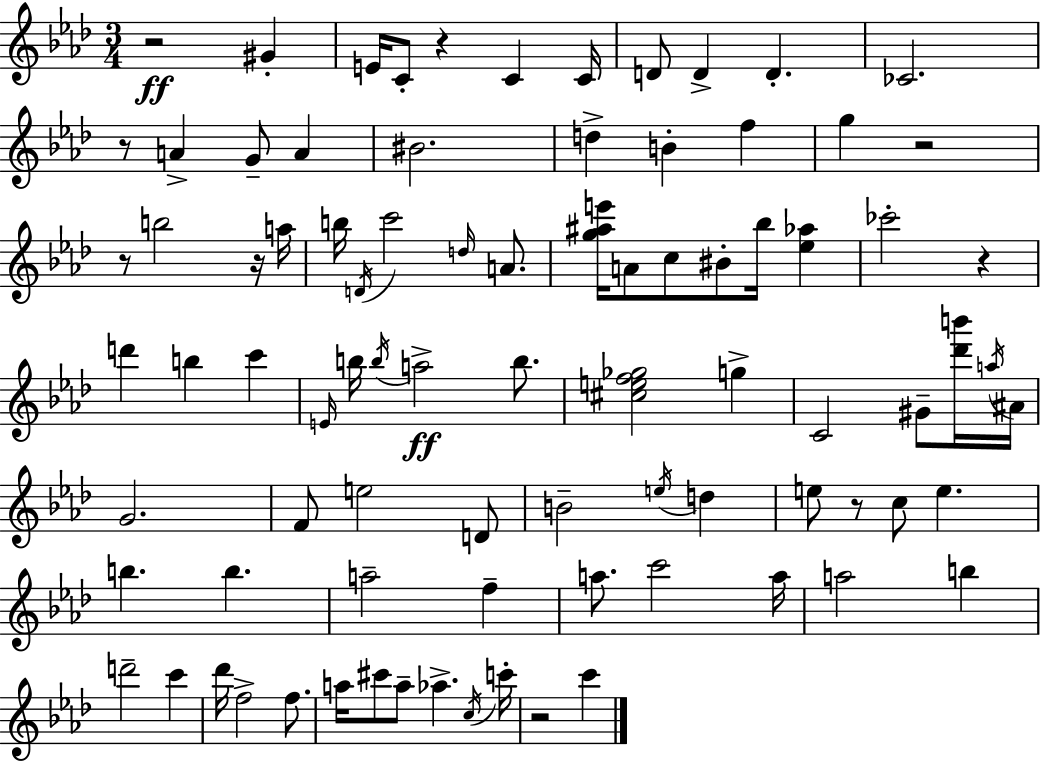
{
  \clef treble
  \numericTimeSignature
  \time 3/4
  \key f \minor
  r2\ff gis'4-. | e'16 c'8-. r4 c'4 c'16 | d'8 d'4-> d'4.-. | ces'2. | \break r8 a'4-> g'8-- a'4 | bis'2. | d''4-> b'4-. f''4 | g''4 r2 | \break r8 b''2 r16 a''16 | b''16 \acciaccatura { d'16 } c'''2 \grace { d''16 } a'8. | <g'' ais'' e'''>16 a'8 c''8 bis'8-. bes''16 <ees'' aes''>4 | ces'''2-. r4 | \break d'''4 b''4 c'''4 | \grace { e'16 } b''16 \acciaccatura { b''16 }\ff a''2-> b''8. | <cis'' e'' f'' ges''>2 g''4-> | c'2 gis'8-- <des''' b'''>16 \acciaccatura { a''16 } ais'16 | \break g'2. | f'8 e''2 d'8 | b'2-- \acciaccatura { e''16 } d''4 | e''8 r8 c''8 e''4. | \break b''4. b''4. | a''2-- f''4-- | a''8. c'''2 a''16 | a''2 b''4 | \break d'''2-- c'''4 | des'''16 f''2-> f''8. | a''16 cis'''8 a''8-- aes''4.-> \acciaccatura { c''16 } c'''16-. | r2 c'''4 | \break \bar "|."
}